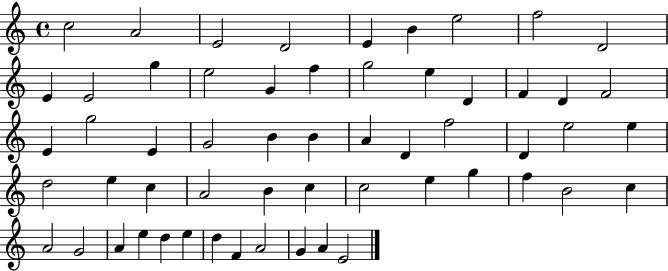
{
  \clef treble
  \time 4/4
  \defaultTimeSignature
  \key c \major
  c''2 a'2 | e'2 d'2 | e'4 b'4 e''2 | f''2 d'2 | \break e'4 e'2 g''4 | e''2 g'4 f''4 | g''2 e''4 d'4 | f'4 d'4 f'2 | \break e'4 g''2 e'4 | g'2 b'4 b'4 | a'4 d'4 f''2 | d'4 e''2 e''4 | \break d''2 e''4 c''4 | a'2 b'4 c''4 | c''2 e''4 g''4 | f''4 b'2 c''4 | \break a'2 g'2 | a'4 e''4 d''4 e''4 | d''4 f'4 a'2 | g'4 a'4 e'2 | \break \bar "|."
}